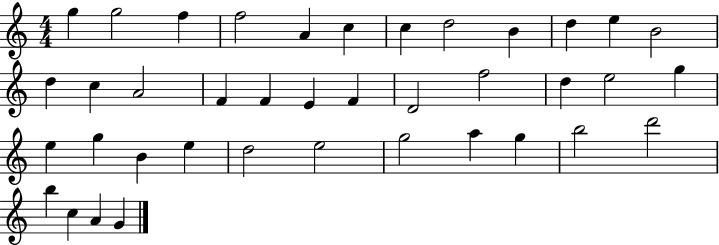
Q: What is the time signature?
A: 4/4